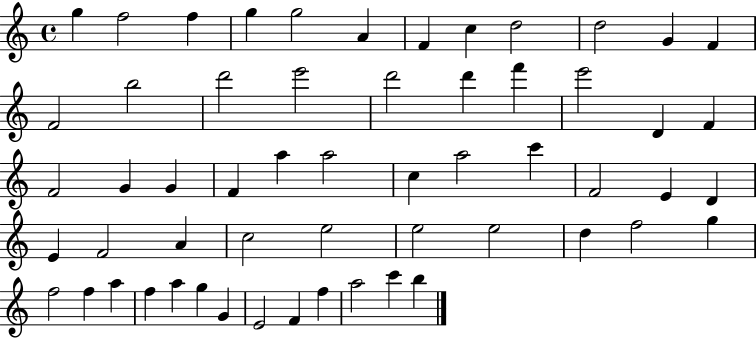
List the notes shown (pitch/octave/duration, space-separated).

G5/q F5/h F5/q G5/q G5/h A4/q F4/q C5/q D5/h D5/h G4/q F4/q F4/h B5/h D6/h E6/h D6/h D6/q F6/q E6/h D4/q F4/q F4/h G4/q G4/q F4/q A5/q A5/h C5/q A5/h C6/q F4/h E4/q D4/q E4/q F4/h A4/q C5/h E5/h E5/h E5/h D5/q F5/h G5/q F5/h F5/q A5/q F5/q A5/q G5/q G4/q E4/h F4/q F5/q A5/h C6/q B5/q